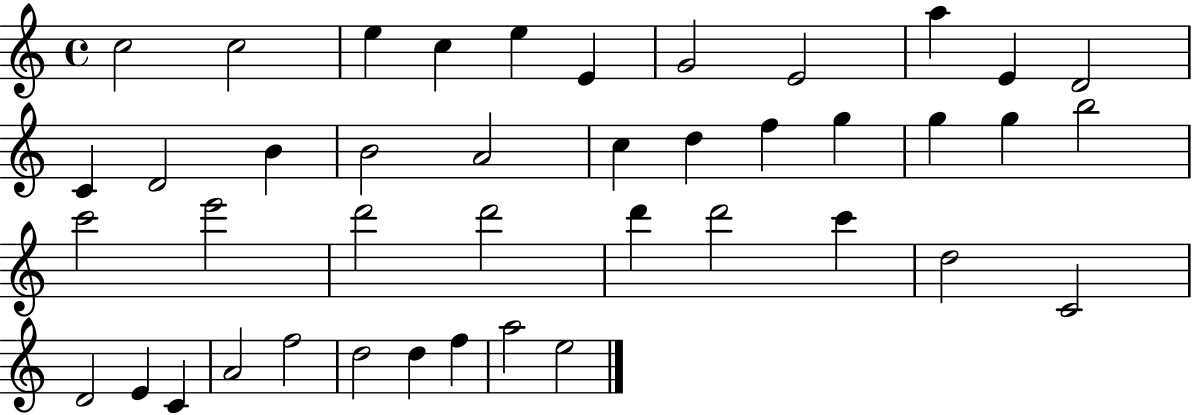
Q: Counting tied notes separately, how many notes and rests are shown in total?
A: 42